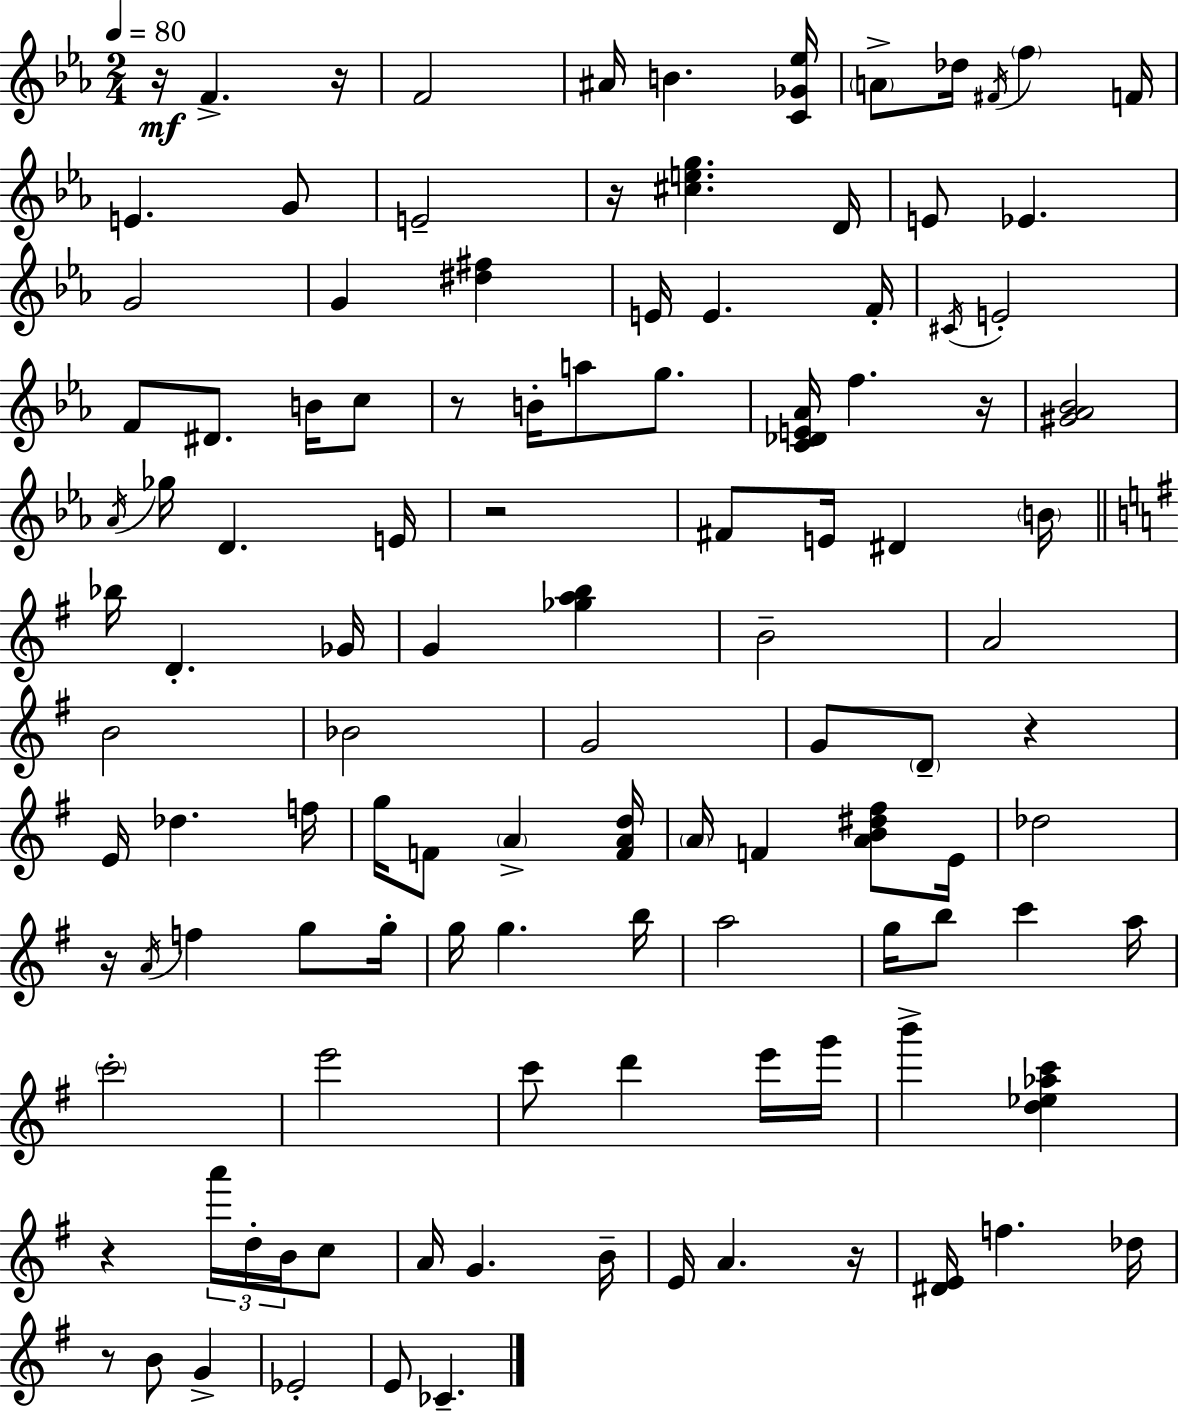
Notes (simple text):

R/s F4/q. R/s F4/h A#4/s B4/q. [C4,Gb4,Eb5]/s A4/e Db5/s {F#4/s} F5/q F4/s E4/q. G4/e E4/h R/s [C#5,E5,G5]/q. D4/s E4/e Eb4/q. G4/h G4/q [D#5,F#5]/q E4/s E4/q. F4/s {C#4/s} E4/h F4/e D#4/e. B4/s C5/e R/e B4/s A5/e G5/e. [C4,Db4,E4,Ab4]/s F5/q. R/s [G#4,Ab4,Bb4]/h {Ab4/s} Gb5/s D4/q. E4/s R/h F#4/e E4/s D#4/q B4/s Bb5/s D4/q. Gb4/s G4/q [Gb5,A5,B5]/q B4/h A4/h B4/h Bb4/h G4/h G4/e D4/e R/q E4/s Db5/q. F5/s G5/s F4/e A4/q [F4,A4,D5]/s A4/s F4/q [A4,B4,D#5,F#5]/e E4/s Db5/h R/s {A4/s} F5/q G5/e G5/s G5/s G5/q. B5/s A5/h G5/s B5/e C6/q A5/s C6/h E6/h C6/e D6/q E6/s G6/s B6/q [D5,Eb5,Ab5,C6]/q R/q 3(A6/s D5/s B4/s) C5/e A4/s G4/q. B4/s E4/s A4/q. R/s [D#4,E4]/s F5/q. Db5/s R/e B4/e G4/q Eb4/h E4/e Cb4/q.